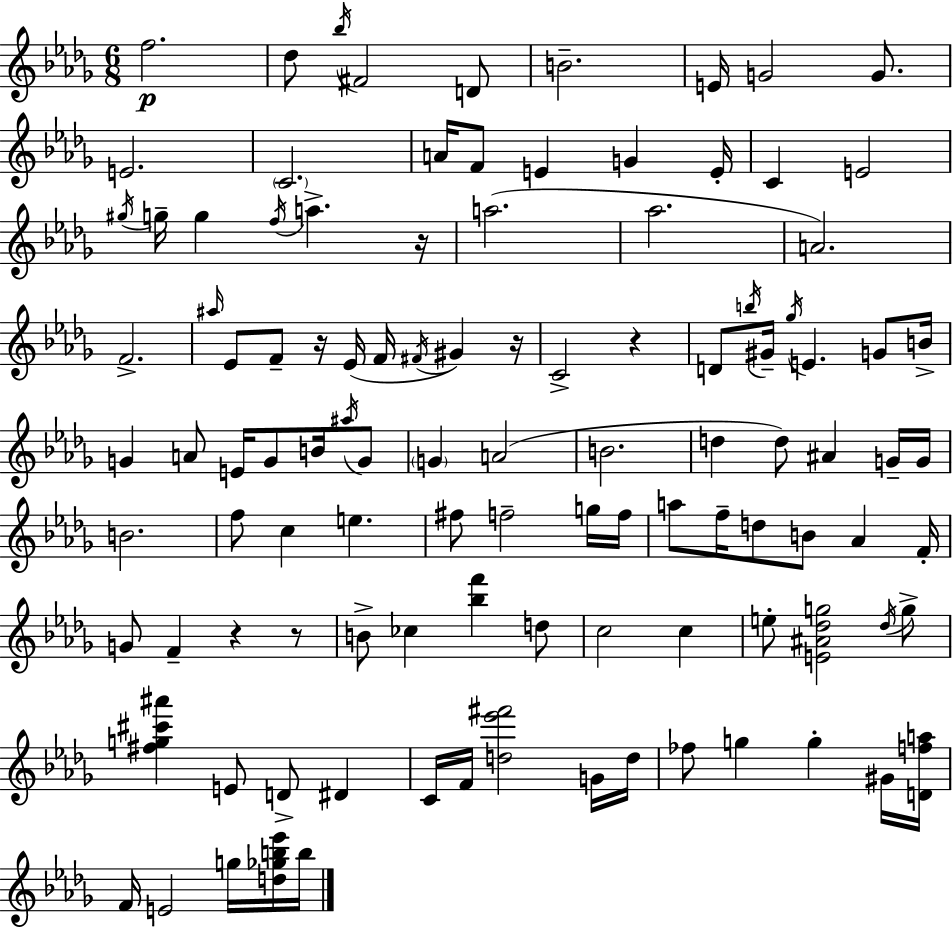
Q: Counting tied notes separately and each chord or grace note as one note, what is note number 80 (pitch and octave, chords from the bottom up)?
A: E5